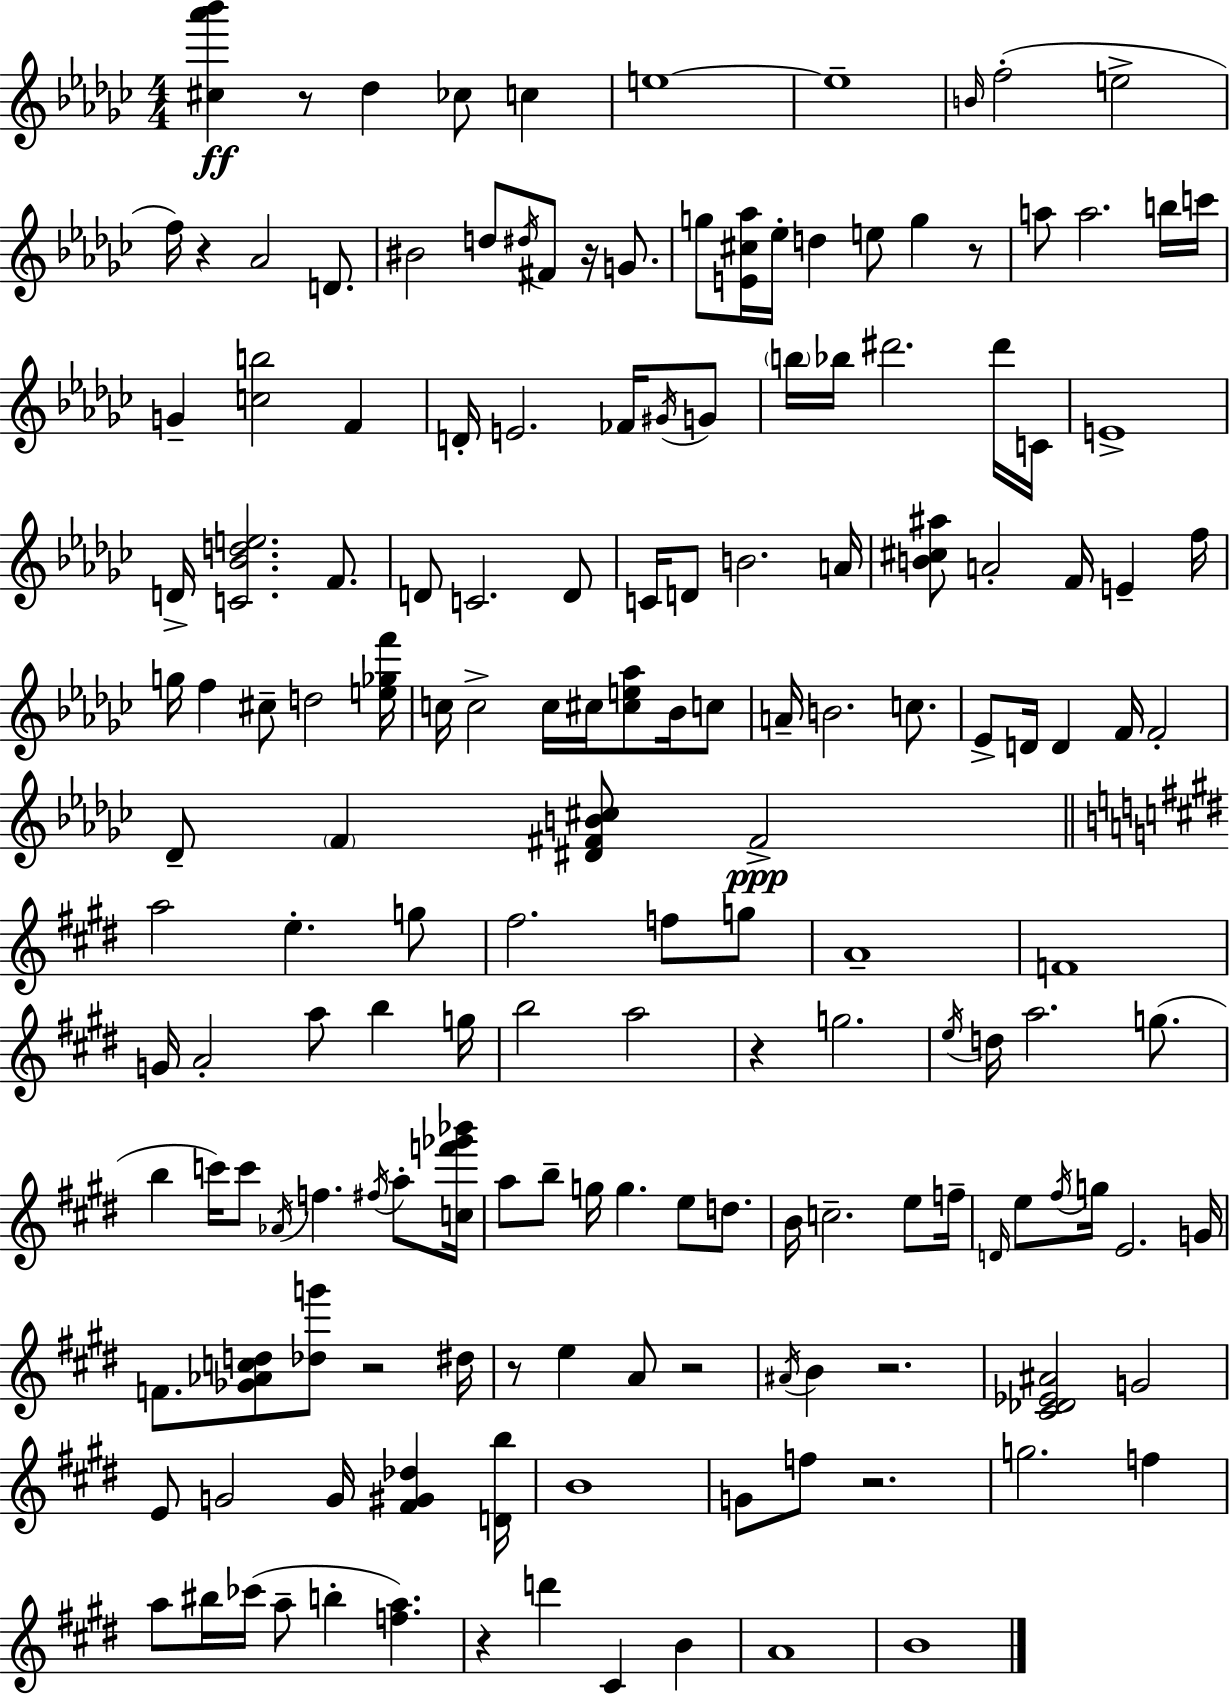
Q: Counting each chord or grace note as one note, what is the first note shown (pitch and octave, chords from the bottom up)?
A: [C#5,Ab6,Bb6]